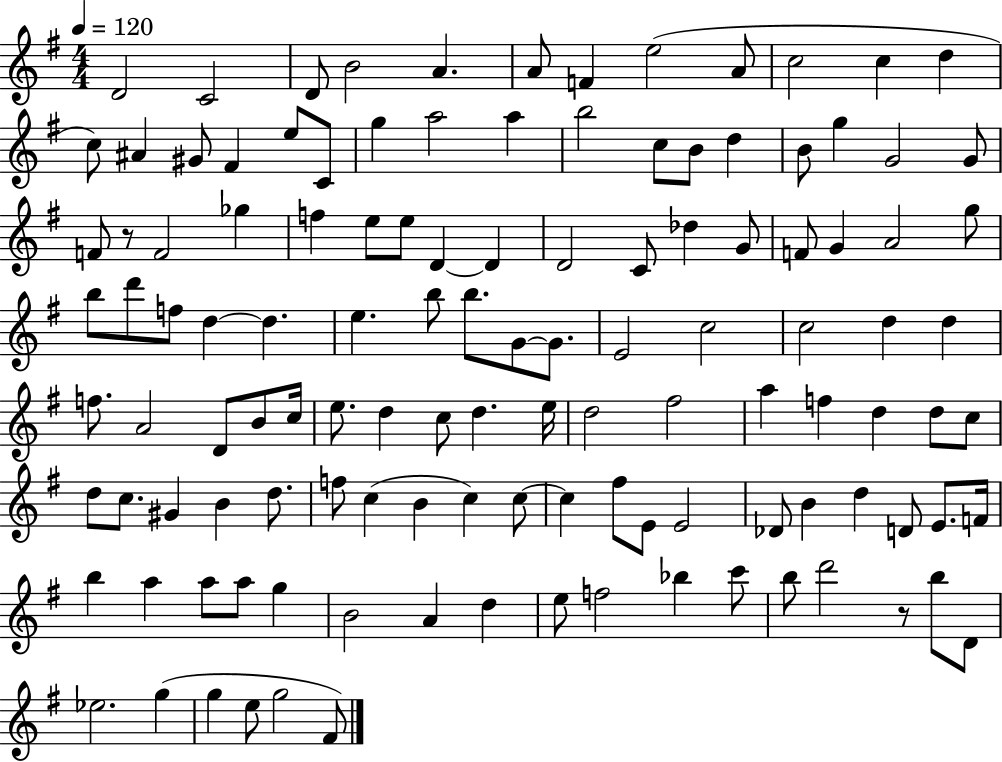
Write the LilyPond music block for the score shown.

{
  \clef treble
  \numericTimeSignature
  \time 4/4
  \key g \major
  \tempo 4 = 120
  d'2 c'2 | d'8 b'2 a'4. | a'8 f'4 e''2( a'8 | c''2 c''4 d''4 | \break c''8) ais'4 gis'8 fis'4 e''8 c'8 | g''4 a''2 a''4 | b''2 c''8 b'8 d''4 | b'8 g''4 g'2 g'8 | \break f'8 r8 f'2 ges''4 | f''4 e''8 e''8 d'4~ d'4 | d'2 c'8 des''4 g'8 | f'8 g'4 a'2 g''8 | \break b''8 d'''8 f''8 d''4~ d''4. | e''4. b''8 b''8. g'8~ g'8. | e'2 c''2 | c''2 d''4 d''4 | \break f''8. a'2 d'8 b'8 c''16 | e''8. d''4 c''8 d''4. e''16 | d''2 fis''2 | a''4 f''4 d''4 d''8 c''8 | \break d''8 c''8. gis'4 b'4 d''8. | f''8 c''4( b'4 c''4) c''8~ | c''4 fis''8 e'8 e'2 | des'8 b'4 d''4 d'8 e'8. f'16 | \break b''4 a''4 a''8 a''8 g''4 | b'2 a'4 d''4 | e''8 f''2 bes''4 c'''8 | b''8 d'''2 r8 b''8 d'8 | \break ees''2. g''4( | g''4 e''8 g''2 fis'8) | \bar "|."
}